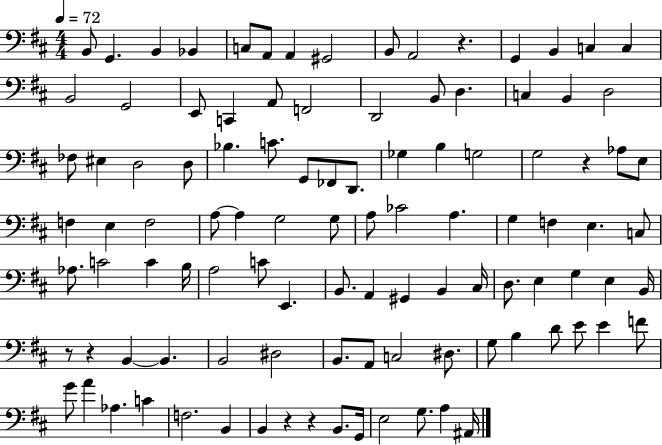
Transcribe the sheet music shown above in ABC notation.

X:1
T:
M:4/4
L:1/8
Q:1/4=72
K:D clef=bass
B,, G,,3 B,,2 _B,,2 | =C, A,, A,,2 ^G,,4 | B,, A,,4 z3 | G,,2 B,,2 =C,2 =C,2 |
B,,4 G,,4 | E,, =C,,2 A,, =F,,4 | D,,4 B,, D,3 | =C,2 B,,2 D,4 |
_F, ^E,2 D,4 D, | _B,3 =C3/2 G,, _F,, D,,3/2 | _G,2 B,2 =G,4 | G,4 z2 _A, E, |
=F,2 E,2 =F,4 | A,- A,2 G,4 G, | A, _C4 A,3 | G,2 =F,2 E,3 =C, |
_A,3/2 =C4 =C2 B,/2 | A,4 =C E,,3 | B,,3/2 A,,2 ^G,,2 B,,2 C,/2 | D,3/2 E,2 G,2 E,2 B,,/2 |
z z2 B,,2- B,,3 | B,,4 ^D,4 | B,,3/2 A,, =C,4 ^D,3/2 | G, B,2 D E E2 =F |
G A2 _A,3 =C2 | =F,6 B,,2 | B,,2 z2 z2 B,,3/2 G,,/2 | E,4 G,3/2 A,2 ^A,,/2 |]